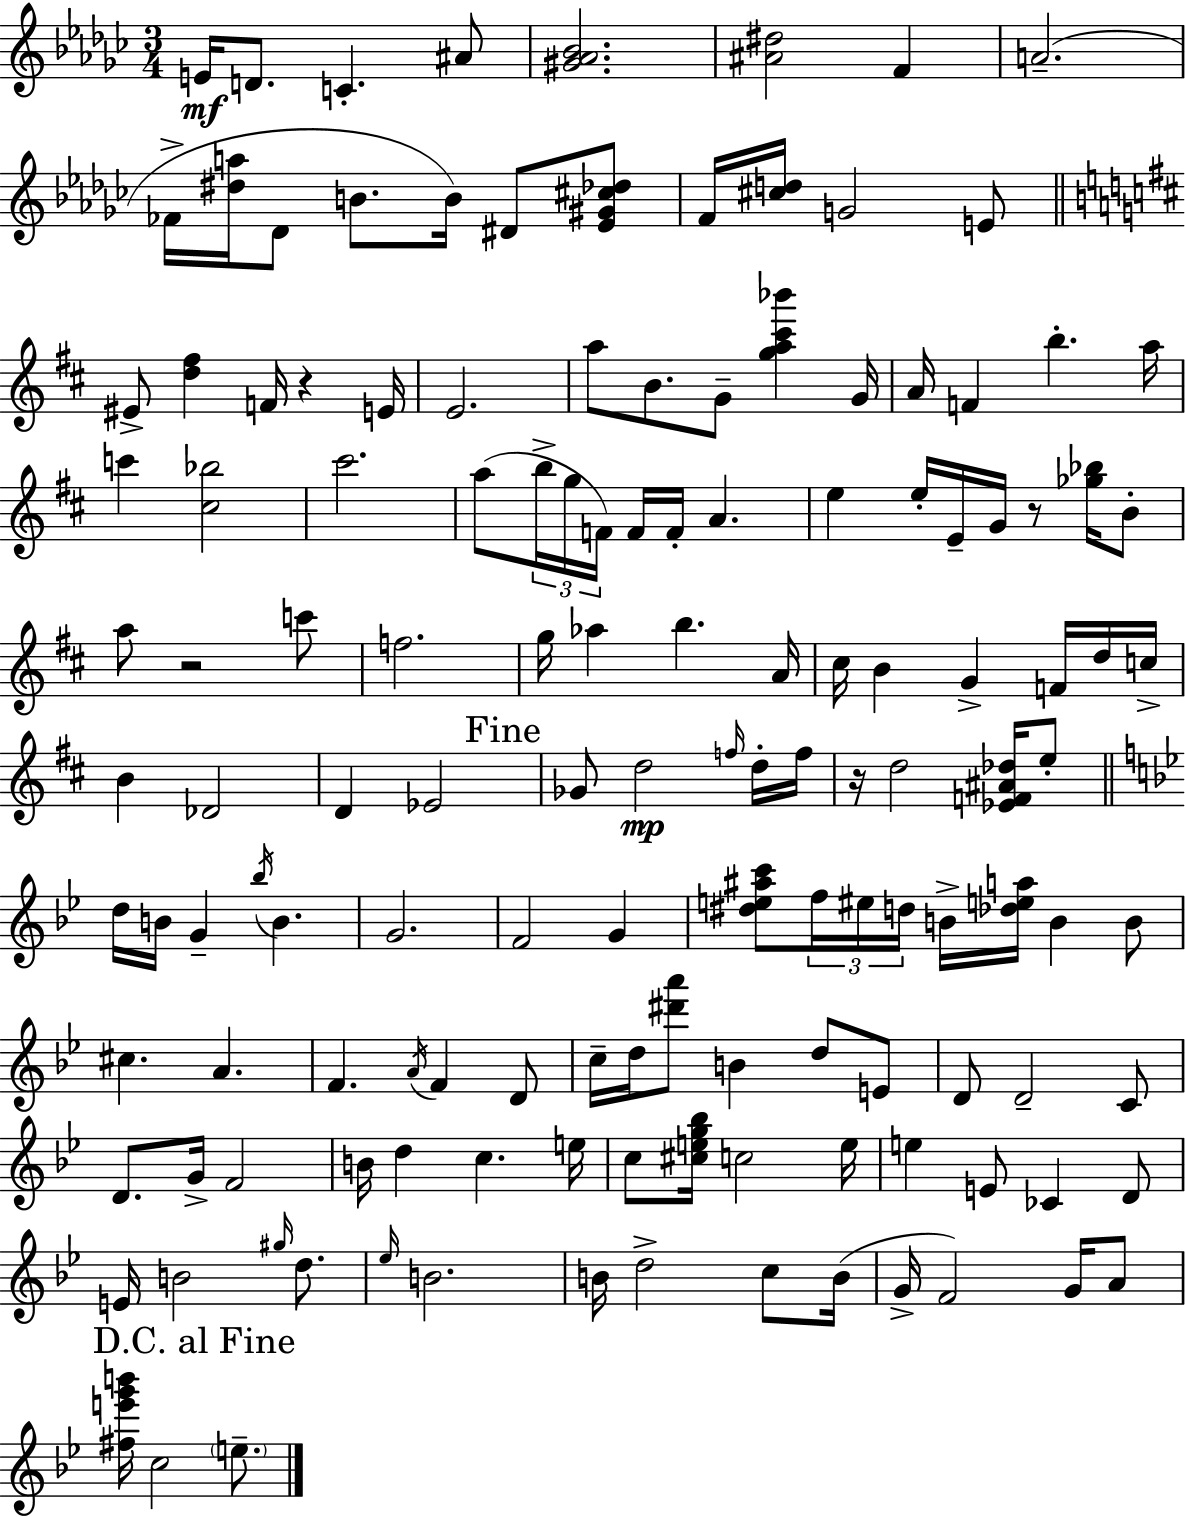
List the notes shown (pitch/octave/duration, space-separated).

E4/s D4/e. C4/q. A#4/e [G#4,Ab4,Bb4]/h. [A#4,D#5]/h F4/q A4/h. Fb4/s [D#5,A5]/s Db4/e B4/e. B4/s D#4/e [Eb4,G#4,C#5,Db5]/e F4/s [C#5,D5]/s G4/h E4/e E#4/e [D5,F#5]/q F4/s R/q E4/s E4/h. A5/e B4/e. G4/e [G5,A5,C#6,Bb6]/q G4/s A4/s F4/q B5/q. A5/s C6/q [C#5,Bb5]/h C#6/h. A5/e 3(B5/s G5/s F4/s) F4/s F4/s A4/q. E5/q E5/s E4/s G4/s R/e [Gb5,Bb5]/s B4/e A5/e R/h C6/e F5/h. G5/s Ab5/q B5/q. A4/s C#5/s B4/q G4/q F4/s D5/s C5/s B4/q Db4/h D4/q Eb4/h Gb4/e D5/h {F5/s} D5/s F5/s R/s D5/h [Eb4,F4,A#4,Db5]/s E5/e D5/s B4/s G4/q {Bb5/s} B4/q. G4/h. F4/h G4/q [D#5,E5,A#5,C6]/e 3(F5/s E#5/s D5/s) B4/s [Db5,E5,A5]/s B4/q B4/e C#5/q. A4/q. F4/q. {A4/s} F4/q D4/e C5/s D5/s [D#6,A6]/e B4/q D5/e E4/e D4/e D4/h C4/e D4/e. G4/s F4/h B4/s D5/q C5/q. E5/s C5/e [C#5,E5,G5,Bb5]/s C5/h E5/s E5/q E4/e Cb4/q D4/e E4/s B4/h {G#5/s} D5/e. {Eb5/s} B4/h. B4/s D5/h C5/e B4/s G4/s F4/h G4/s A4/e [F#5,E6,G6,B6]/s C5/h E5/e.